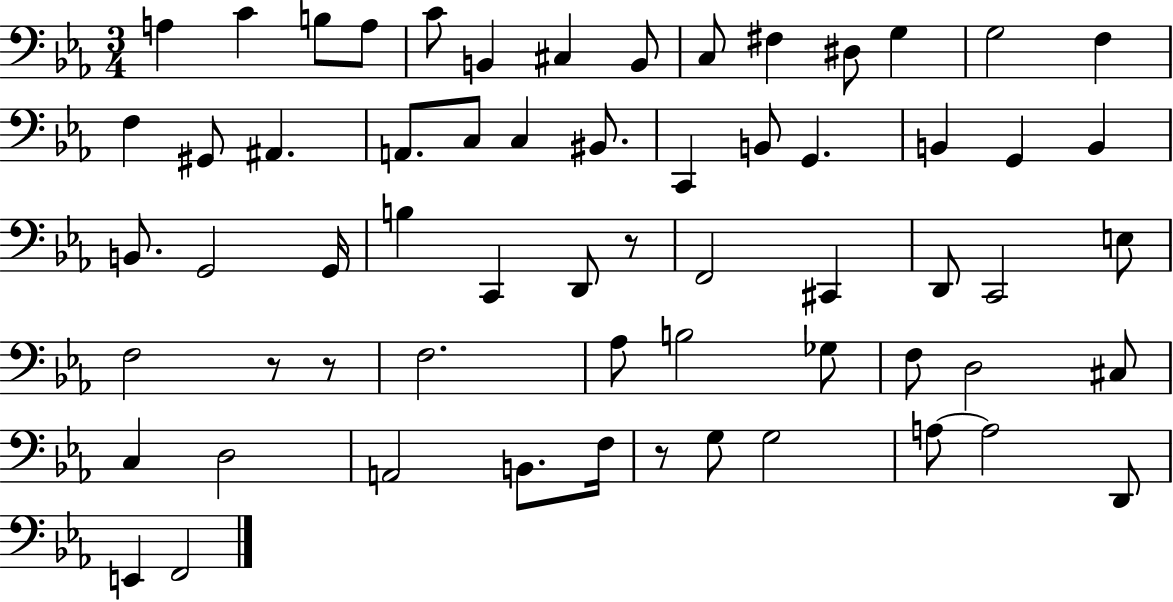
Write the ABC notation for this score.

X:1
T:
M:3/4
L:1/8
K:Eb clef=bass
=A,2 C2 =B, =A, | C =B,,2 ^C,2 =B,, | C, ^F,2 ^D, G,2 | G,4 F,2 |
F,2 ^G,, ^A,,3 | =A,,3/2 C, C,2 ^B,,3/2 | C,,2 =B,, G,,3 | =B,,2 G,,2 =B,,2 |
=B,,3/2 G,,4 G,,/2 | =B,2 C,,2 D,, z | F,,4 ^C,,2 | D,, C,,4 =E, |
F,4 z z | F,6 | A, =B,4 _G, | F, D,4 ^C, |
C,2 D,4 | =A,,4 =B,,3/2 F,/2 | z G, G,4 | =A,- =A,4 D,, |
=E,,2 F,,4 |]